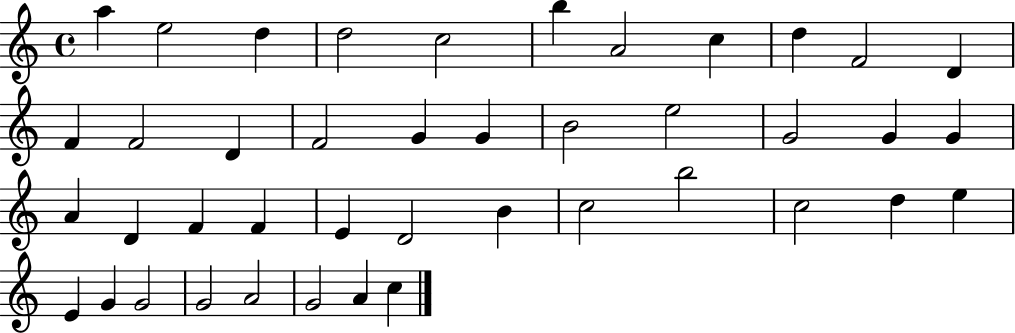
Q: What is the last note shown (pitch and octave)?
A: C5